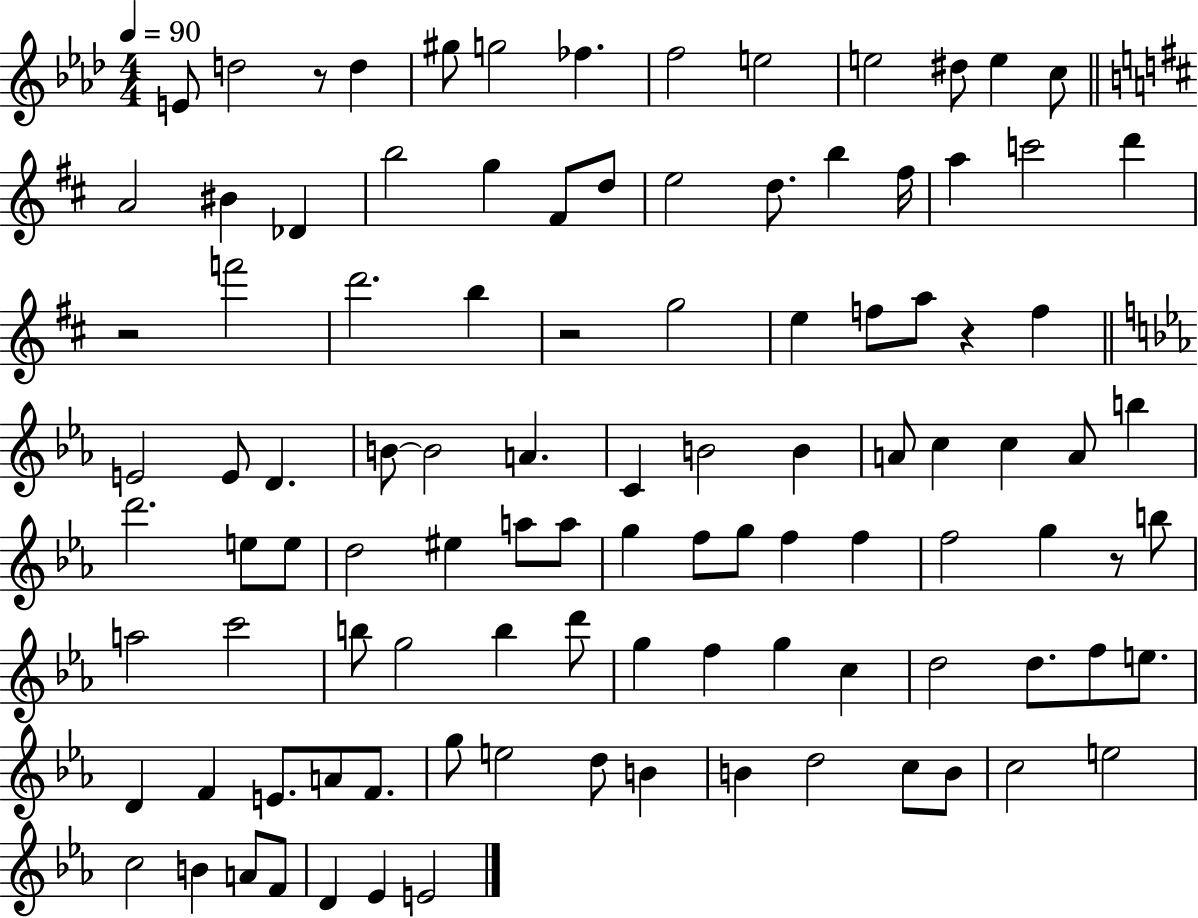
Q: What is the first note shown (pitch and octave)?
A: E4